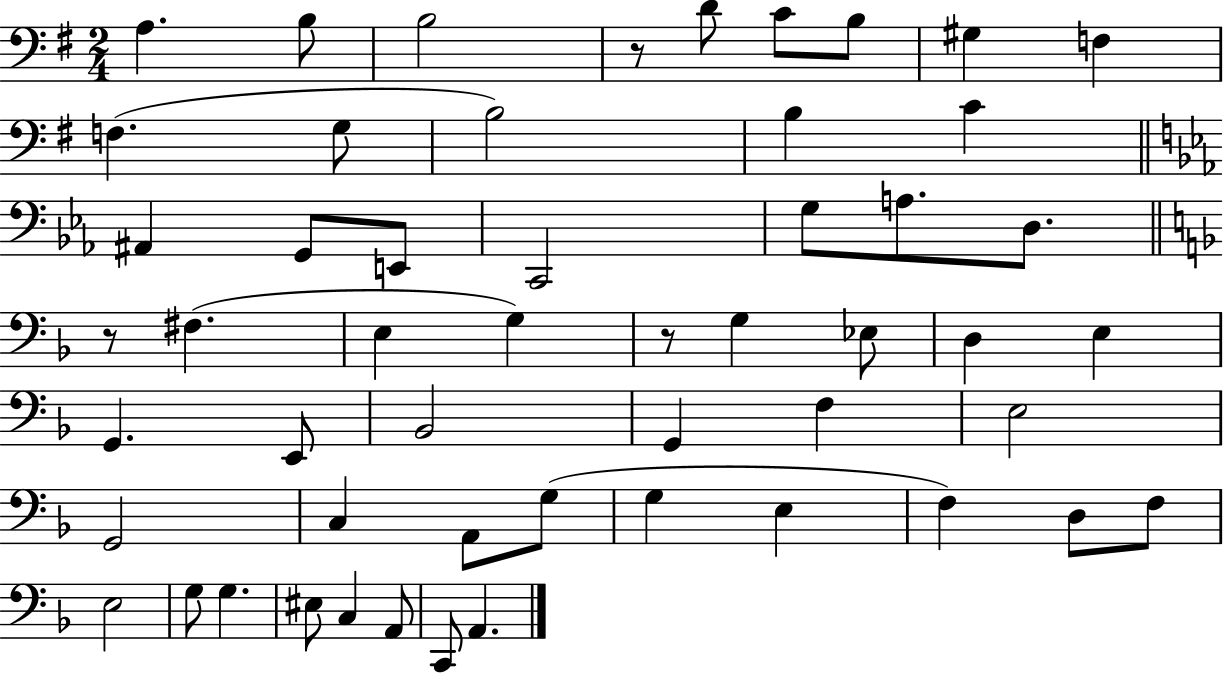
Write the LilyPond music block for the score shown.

{
  \clef bass
  \numericTimeSignature
  \time 2/4
  \key g \major
  a4. b8 | b2 | r8 d'8 c'8 b8 | gis4 f4 | \break f4.( g8 | b2) | b4 c'4 | \bar "||" \break \key ees \major ais,4 g,8 e,8 | c,2 | g8 a8. d8. | \bar "||" \break \key f \major r8 fis4.( | e4 g4) | r8 g4 ees8 | d4 e4 | \break g,4. e,8 | bes,2 | g,4 f4 | e2 | \break g,2 | c4 a,8 g8( | g4 e4 | f4) d8 f8 | \break e2 | g8 g4. | eis8 c4 a,8 | c,8 a,4. | \break \bar "|."
}